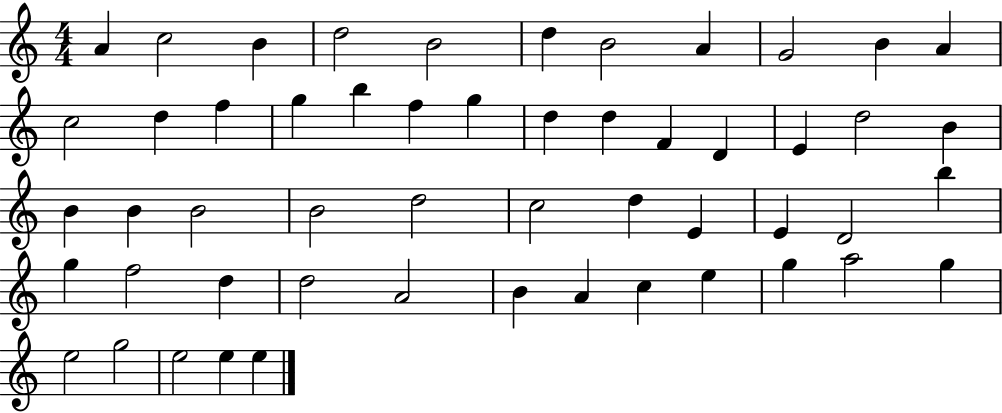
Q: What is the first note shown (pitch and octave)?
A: A4